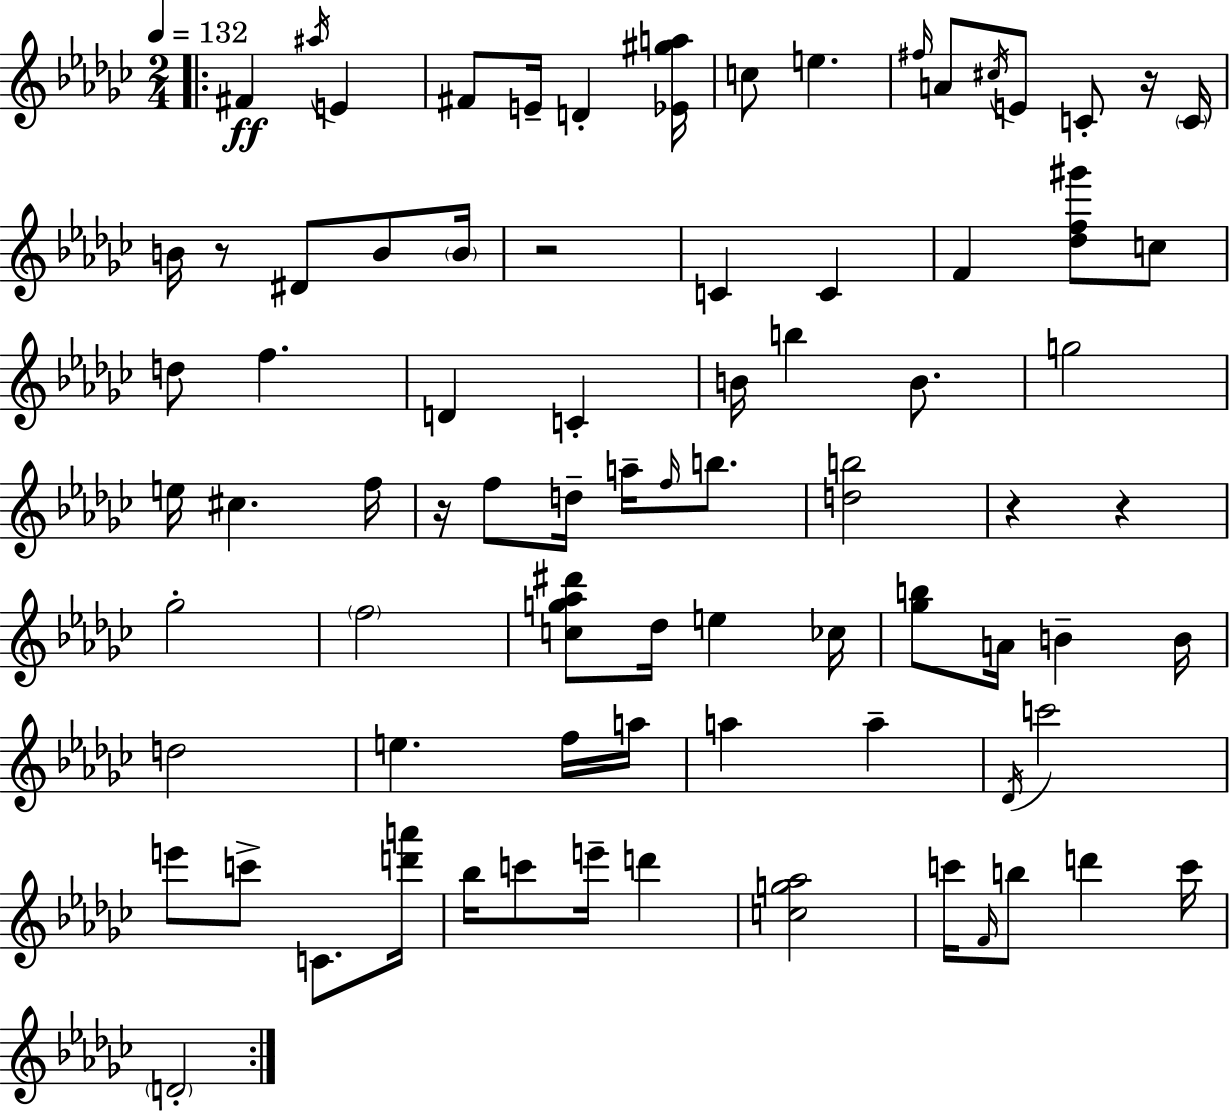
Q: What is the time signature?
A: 2/4